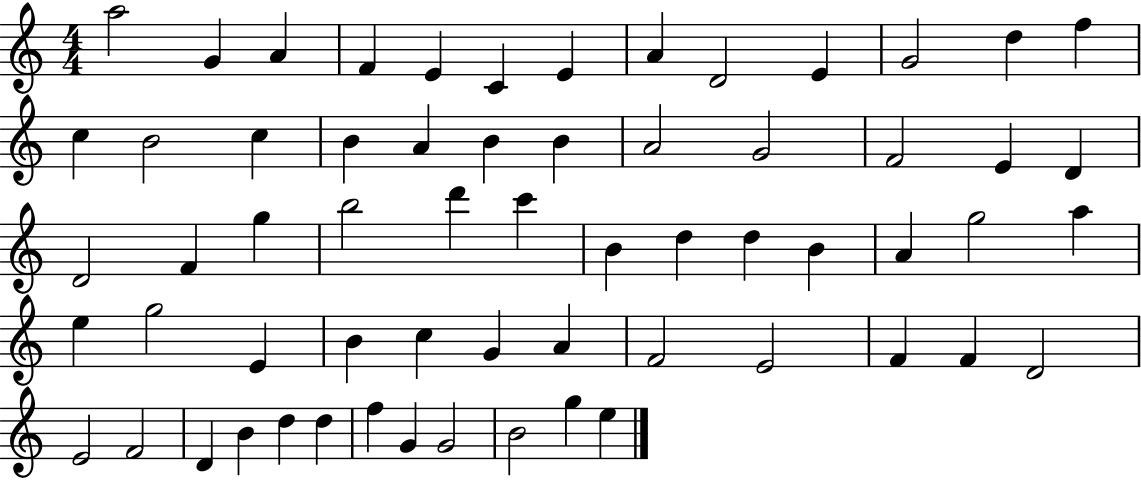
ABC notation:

X:1
T:
M:4/4
L:1/8
K:C
a4 G2 A2 | F2 E2 C2 E2 | A2 D4 E2 | G4 d2 f2 |
c2 B4 c2 | B2 A2 B2 B2 | A4 G4 | F4 E2 D2 |
D4 F2 g2 | b4 d'2 c'2 | B2 d2 d2 B2 | A2 g4 a2 |
e2 g4 E2 | B2 c2 G2 A2 | F4 E4 | F2 F2 D4 |
E4 F4 | D2 B2 d2 d2 | f2 G2 G4 | B4 g2 e2 |]